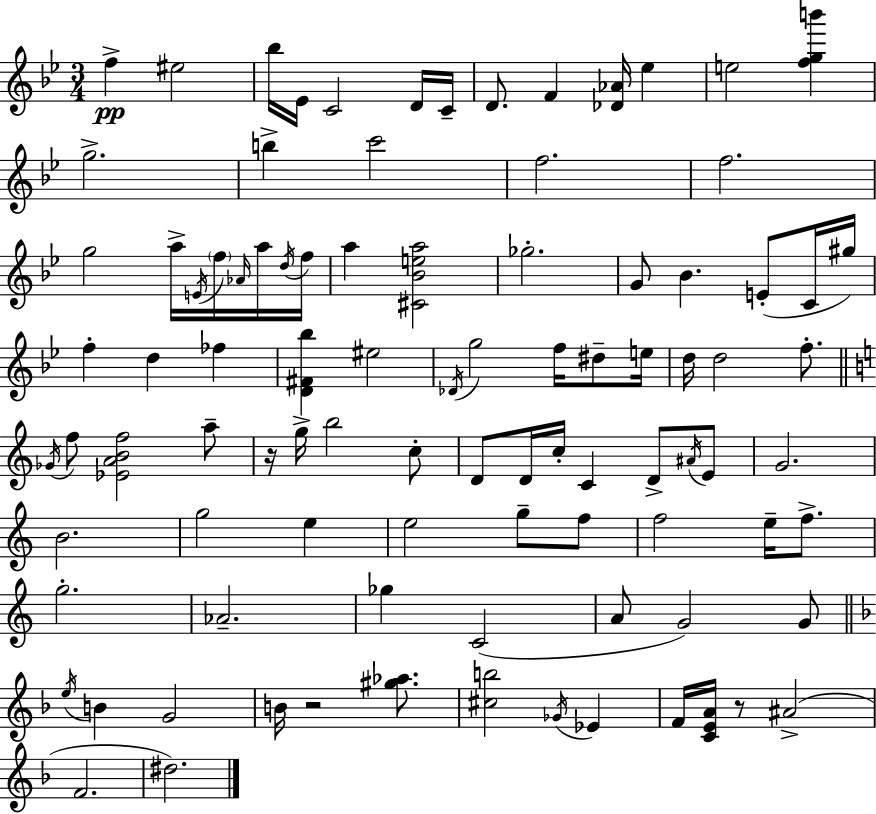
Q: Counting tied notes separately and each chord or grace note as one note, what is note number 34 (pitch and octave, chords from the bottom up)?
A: G#5